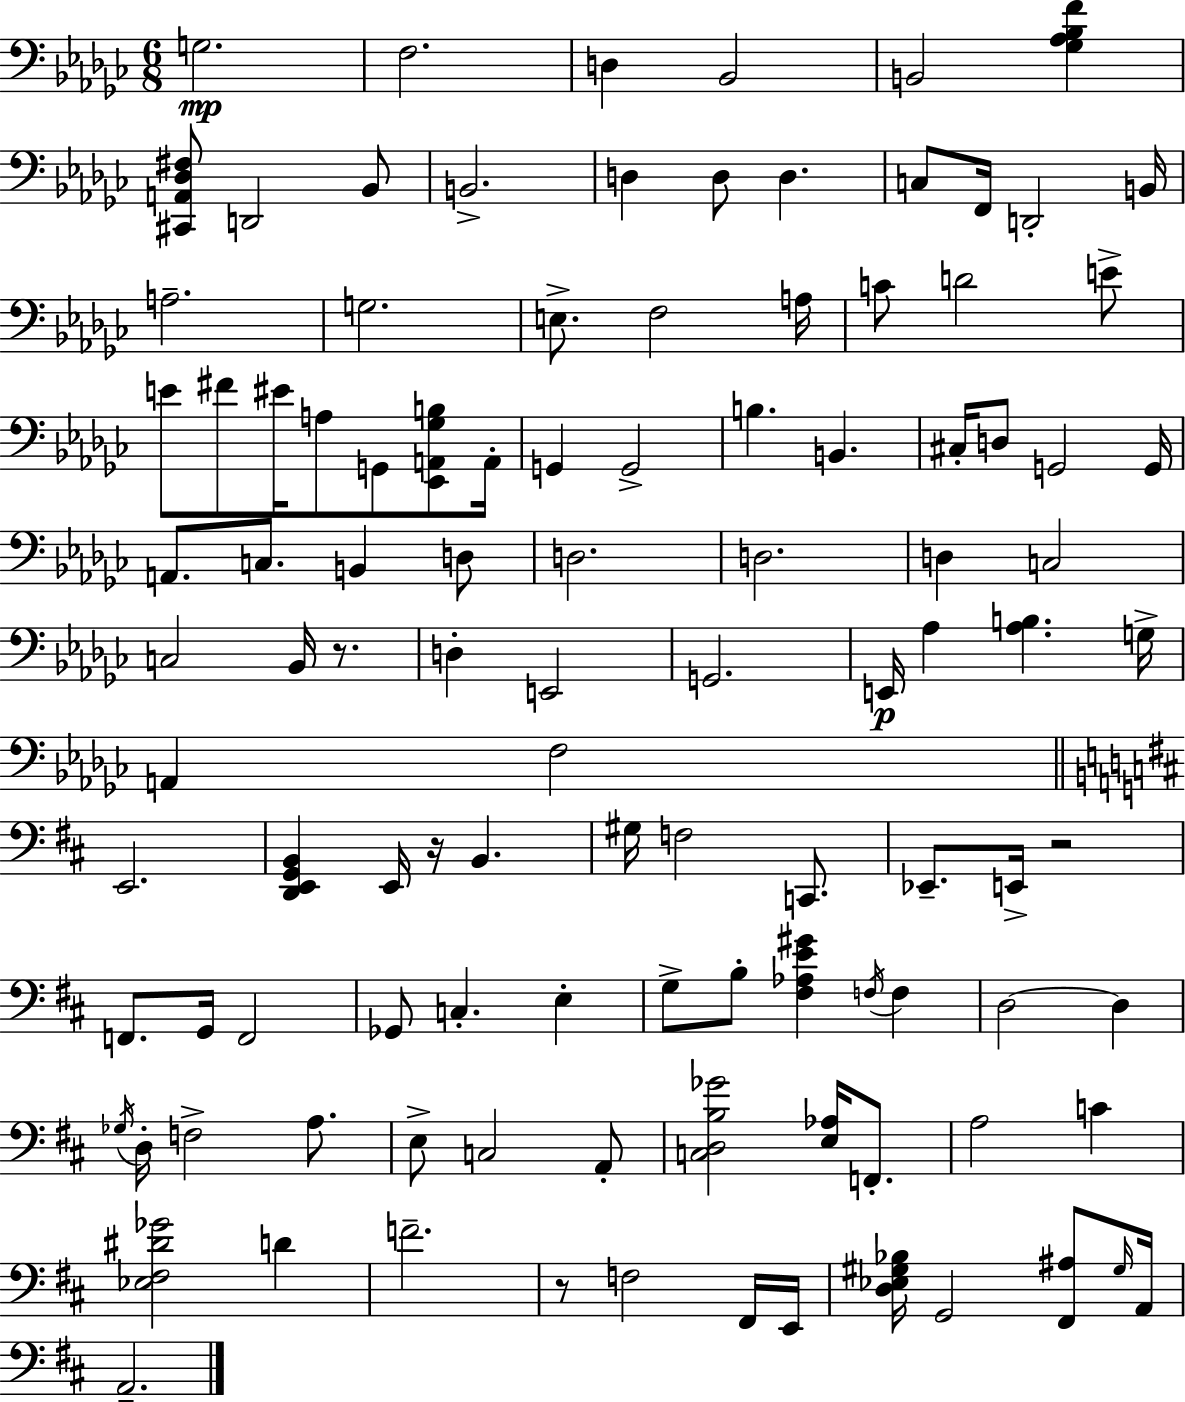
G3/h. F3/h. D3/q Bb2/h B2/h [Gb3,Ab3,Bb3,F4]/q [C#2,A2,Db3,F#3]/e D2/h Bb2/e B2/h. D3/q D3/e D3/q. C3/e F2/s D2/h B2/s A3/h. G3/h. E3/e. F3/h A3/s C4/e D4/h E4/e E4/e F#4/e E#4/s A3/e G2/e [Eb2,A2,Gb3,B3]/e A2/s G2/q G2/h B3/q. B2/q. C#3/s D3/e G2/h G2/s A2/e. C3/e. B2/q D3/e D3/h. D3/h. D3/q C3/h C3/h Bb2/s R/e. D3/q E2/h G2/h. E2/s Ab3/q [Ab3,B3]/q. G3/s A2/q F3/h E2/h. [D2,E2,G2,B2]/q E2/s R/s B2/q. G#3/s F3/h C2/e. Eb2/e. E2/s R/h F2/e. G2/s F2/h Gb2/e C3/q. E3/q G3/e B3/e [F#3,Ab3,E4,G#4]/q {F3/s} F3/q D3/h D3/q {Gb3/s} D3/s F3/h A3/e. E3/e C3/h A2/e [C3,D3,B3,Gb4]/h [E3,Ab3]/s F2/e. A3/h C4/q [Eb3,F#3,D#4,Gb4]/h D4/q F4/h. R/e F3/h F#2/s E2/s [D3,Eb3,G#3,Bb3]/s G2/h [F#2,A#3]/e {G#3/s} A2/s A2/h.